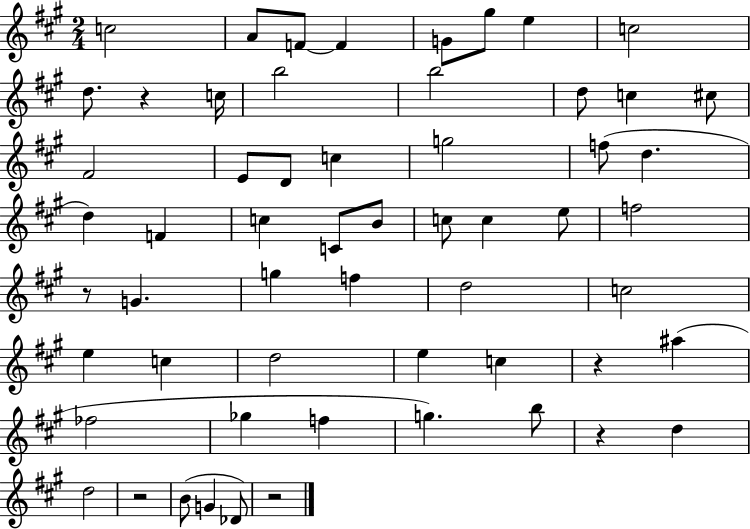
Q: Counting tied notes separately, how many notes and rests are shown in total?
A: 58